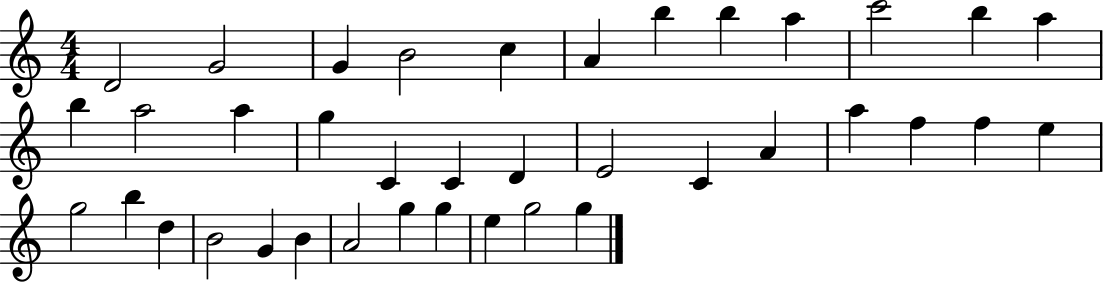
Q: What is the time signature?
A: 4/4